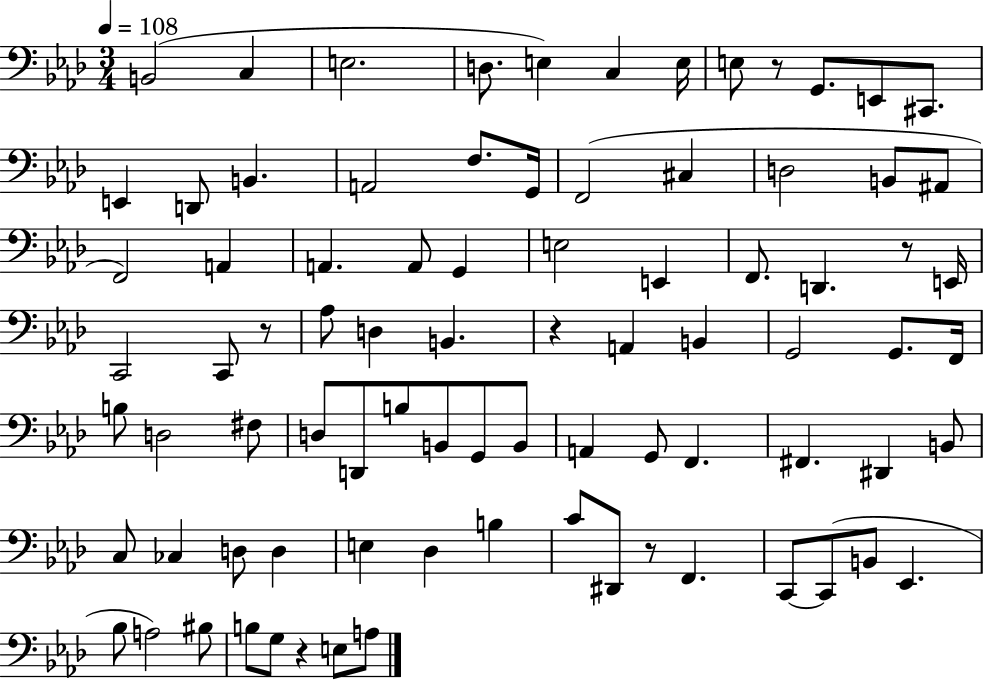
X:1
T:
M:3/4
L:1/8
Q:1/4=108
K:Ab clef=bass
(=B,,4 C,2 | =E,6 | =D,3/2 =E,2) C,2 =E,/2 | =E, z G,,3/2 =E,, ^C,,3/2 |
=E,,2 =D,, =B,,3 | =A,,4 F,3/2 G,,/2 | (F,,4 ^C,2 | =D,4 =B,, ^A,, |
F,,4) =A,,2 | =A,,3 =A,, G,,2 | =E,4 =E,,2 | F,,3/2 =D,,3 z =E,,/2 |
C,,4 C,, z | A, =D,2 =B,,3 | z2 =A,,2 =B,,2 | G,,4 G,,3/2 F,,/2 |
=B, =D,4 ^F, | =D, =D,, =B, =B,, G,, =B,, | =A,,2 G,, F,,3 | ^F,,3 ^D,,2 =B,, |
C, _C,2 =D, =D,2 | =E,2 D,2 =B,2 | C ^D,, z F,,3 | C,,- (C,, =B,, E,,3 |
B, =A,4) ^B, | =B, G, z2 =E, =A, |]